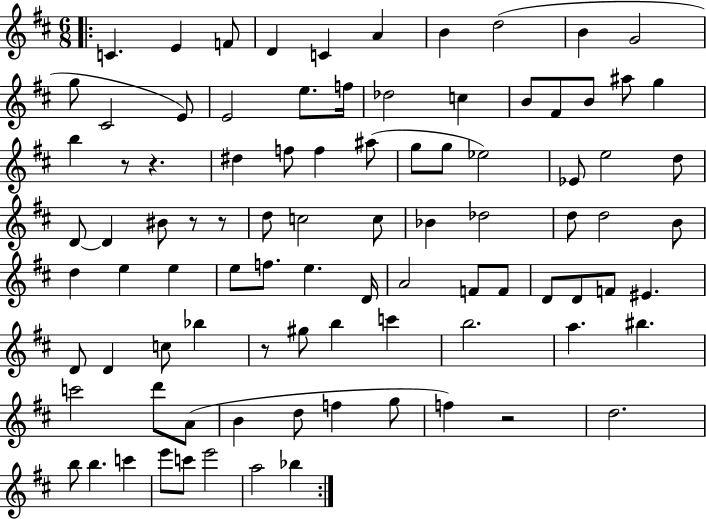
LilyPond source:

{
  \clef treble
  \numericTimeSignature
  \time 6/8
  \key d \major
  \repeat volta 2 { \bar ".|:" c'4. e'4 f'8 | d'4 c'4 a'4 | b'4 d''2( | b'4 g'2 | \break g''8 cis'2 e'8) | e'2 e''8. f''16 | des''2 c''4 | b'8 fis'8 b'8 ais''8 g''4 | \break b''4 r8 r4. | dis''4 f''8 f''4 ais''8( | g''8 g''8 ees''2) | ees'8 e''2 d''8 | \break d'8~ d'4 bis'8 r8 r8 | d''8 c''2 c''8 | bes'4 des''2 | d''8 d''2 b'8 | \break d''4 e''4 e''4 | e''8 f''8. e''4. d'16 | a'2 f'8 f'8 | d'8 d'8 f'8 eis'4. | \break d'8 d'4 c''8 bes''4 | r8 gis''8 b''4 c'''4 | b''2. | a''4. bis''4. | \break c'''2 d'''8 a'8( | b'4 d''8 f''4 g''8 | f''4) r2 | d''2. | \break b''8 b''4. c'''4 | e'''8 c'''8 e'''2 | a''2 bes''4 | }
}